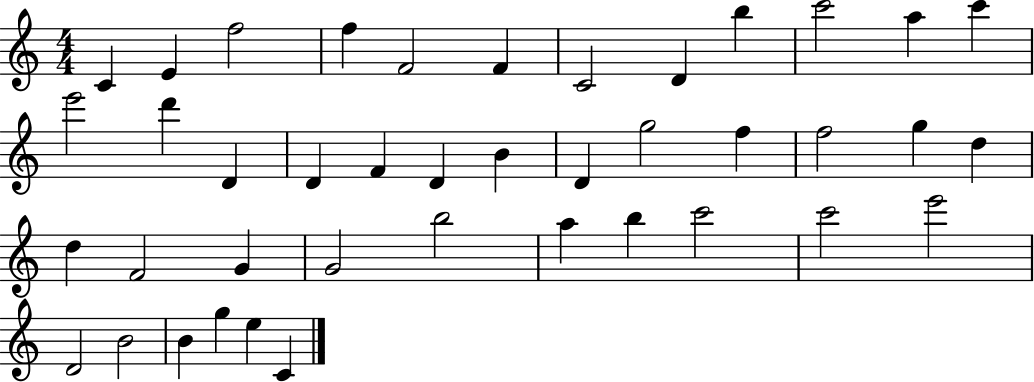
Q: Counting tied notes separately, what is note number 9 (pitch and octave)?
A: B5